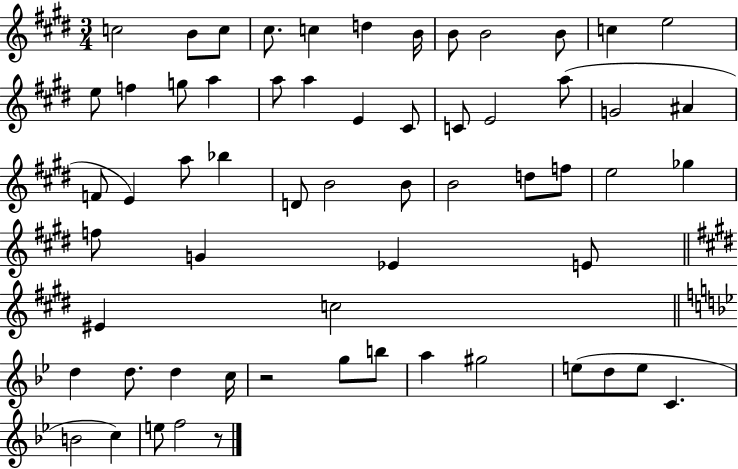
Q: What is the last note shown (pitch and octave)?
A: F5